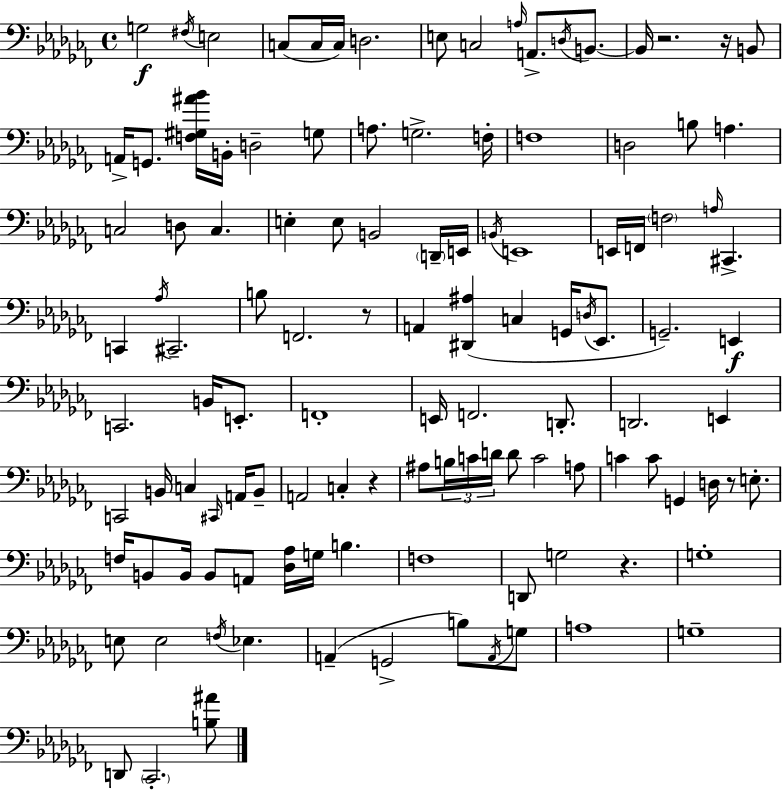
X:1
T:
M:C
L:1/8
K:Abm clef=bass
!f!=G,4 {/^F,/2} =E,4 | (=C, =C,/2 =C,/2) =D,6 | =E, =C,4 {=A,/2} !accent!=A,,3/2 {/=D,/2} =B,,3/2- | =B,,/2 z6 z/2 =B,, |
!accent!=A,,/2 =G,,3/2 [=F,^G,^AB]/2 .=B,,/2 !tenuto!=D,4 =G, | =A,3/2 !accent!=G,6 .=F,/2 | =F,8 | =D,4 =B, =A,3 |
=C,4 =D, =C,3 | .=E,2 =E, =B,,4 !tenuto!=D,,/2 =E,,/2 | {/=B,,/2} =E,,8 | =E,,/2 =F,,/2 =F,4 {=A,/2} !accent!^C,,3 |
=C,,2 {/A,/2} !tenuto!^C,,6 | =B, =F,,6 z | =A,,2 ([^D,,^A,]2 =C,2 =G,,/2 {/=D,/2} E,,3/2 | !tenuto!=G,,6) !f!=E,,2 |
=C,,6 =B,,/2 .=E,,3/2 | .=F,,8 | =E,,/2 =F,,6 .=D,,3/2 | =D,,6 =E,,2 |
=C,,4 =B,,/2 =C,2 {^C,,/2} =A,,/2 !tenuto!=B,, | =A,,4 .=C,2 z2 | ^A, (3=B,/2 =C/2 =D/2 =D =C4 =A, | =C2 =C =G,,2 =D,/2 z .=E,3/2 |
=F,/2 =B,, =B,,/2 =B,, =A,, [D,_A,]/2 =G,/2 =B,3 | =F,8 | =D,, =G,4 z3 | .=G,8 |
=E, =E,4 {/=F,/2} _E,3 | (!tenuto!=A,,2 !accent!=G,,4 =B,) {/=A,,/2} =G, | =A,8 | !tenuto!=G,8 |
=D,, .C,,6 [=B,^A] |]